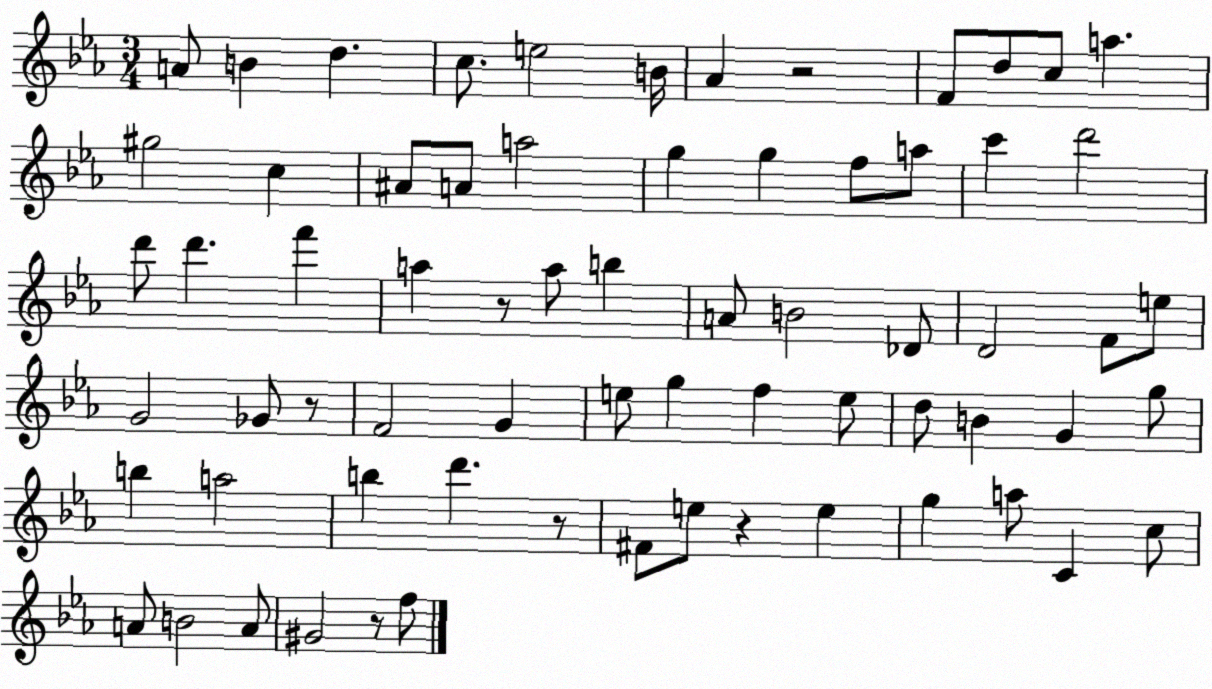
X:1
T:
M:3/4
L:1/8
K:Eb
=A =B2 d3 | c3/2 =e4 =B/2 | A2 z4 | F d c =a3 |
^g4 c2 | ^A =A =a4 | g2 g2 f =a | c'2 d'4 |
d' d'3 f'2 | =a2 z =a =b2 | =A =B4 _D | D4 F =e |
G4 _G z | F4 G2 | =e g2 f2 =e | d =B2 G2 g |
=b2 =a4 | =b2 d'3 z | ^F =e z2 =e2 | g2 =a C2 c |
=A =B4 =A | ^G4 z f |]